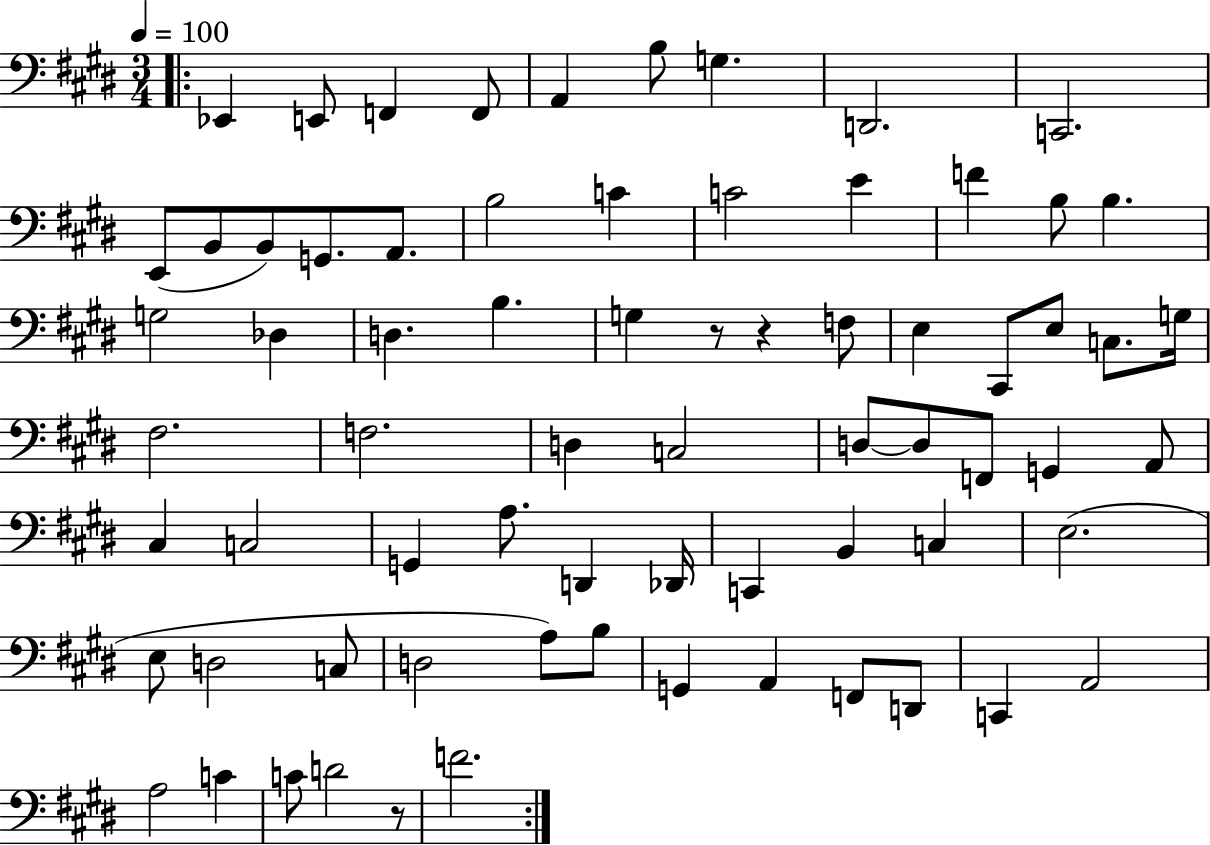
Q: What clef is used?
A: bass